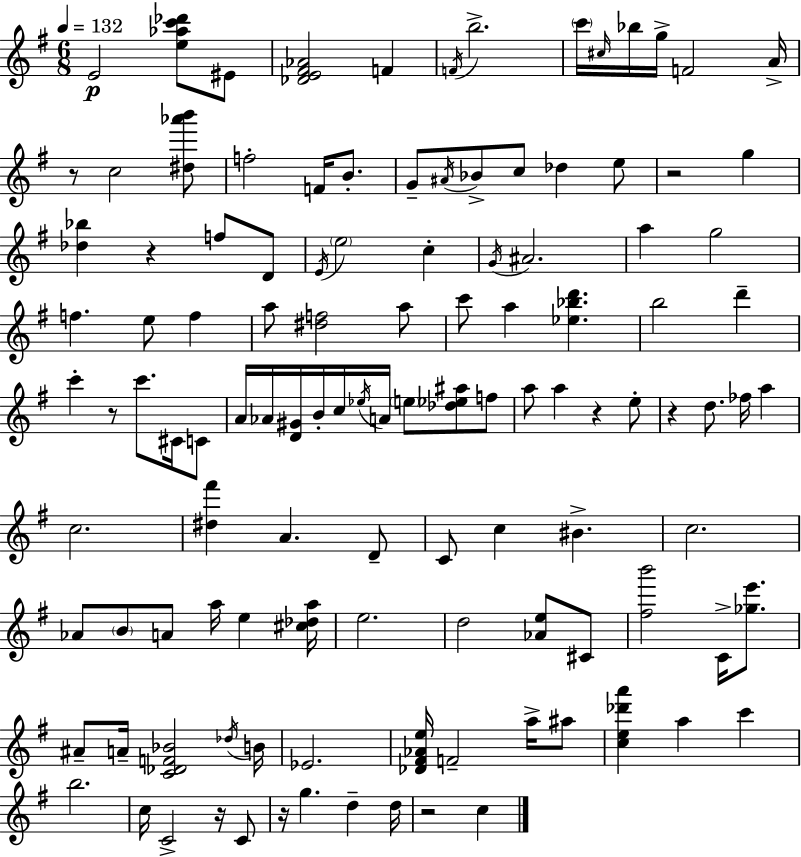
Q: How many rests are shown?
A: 9